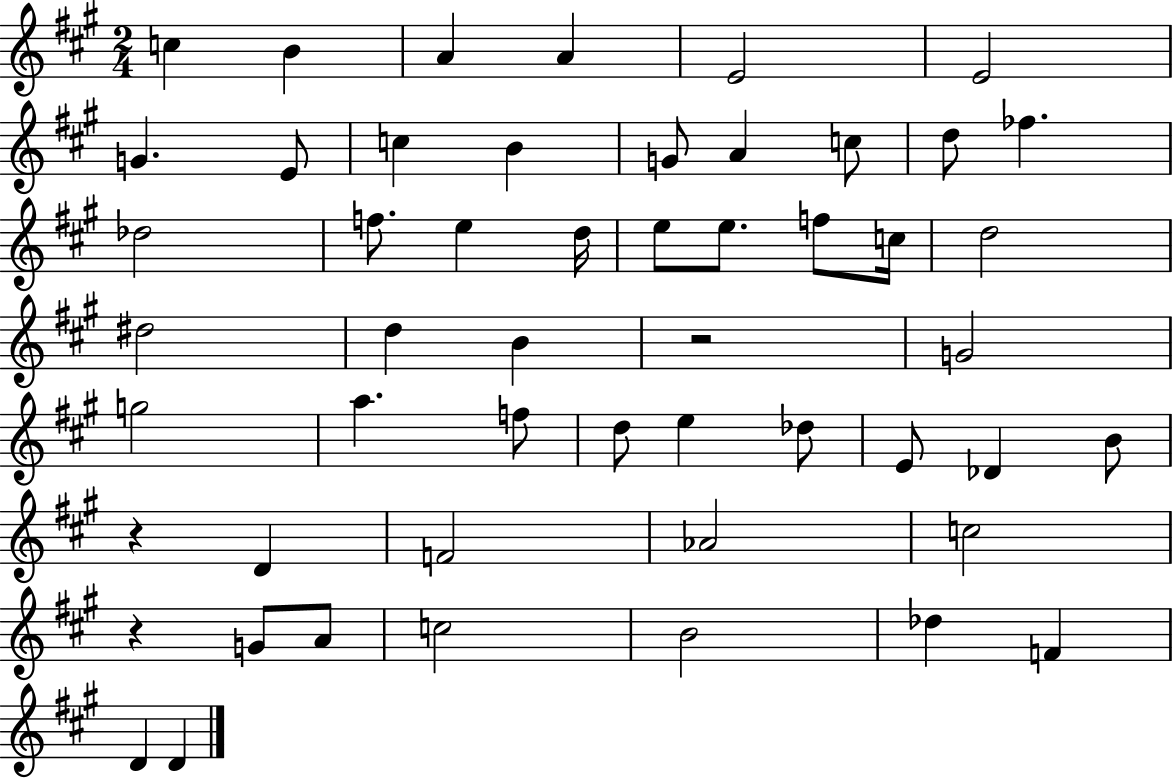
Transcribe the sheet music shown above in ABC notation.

X:1
T:
M:2/4
L:1/8
K:A
=c2 B2 | A2 A2 | E4 | E4 |
=G3 E | =c2 B2 | =G A2 =c | d _f3 |
_d4 | =f3/2 e2 d/2 | e e3/2 =f =c/2 | d4 |
^d4 | d2 B2 | z4 | =G4 |
=g4 | a3 =f | d e2 _d | E _D2 B |
z2 D2 | =F4 | _A4 | =c4 |
z2 =G A | =c4 | B4 | _d2 =F2 |
D2 D2 |]